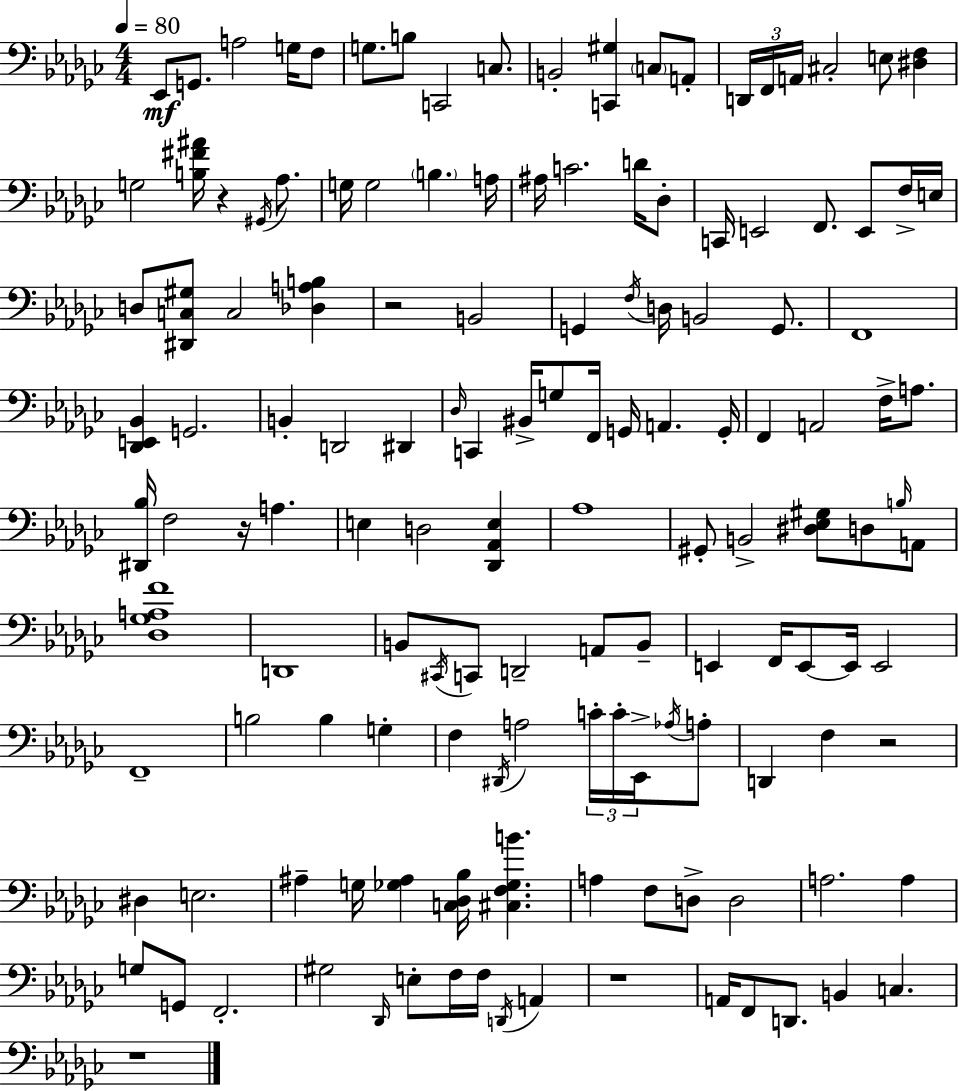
{
  \clef bass
  \numericTimeSignature
  \time 4/4
  \key ees \minor
  \tempo 4 = 80
  ees,8\mf g,8. a2 g16 f8 | g8. b8 c,2 c8. | b,2-. <c, gis>4 \parenthesize c8 a,8-. | \tuplet 3/2 { d,16 f,16 a,16 } cis2-. e8 <dis f>4 | \break g2 <b fis' ais'>16 r4 \acciaccatura { gis,16 } aes8. | g16 g2 \parenthesize b4. a16 | ais16 c'2. d'16 des8-. | c,16 e,2 f,8. e,8 f16-> e16 | \break d8 <dis, c gis>8 c2 <des a b>4 | r2 b,2 | g,4 \acciaccatura { f16 } d16 b,2 g,8. | f,1 | \break <des, e, bes,>4 g,2. | b,4-. d,2 dis,4 | \grace { des16 } c,4 bis,16-> g8 f,16 g,16 a,4. g,16-. | f,4 a,2 f16-> a8. | \break <dis, bes>16 f2 r16 a4. | e4 d2 <des, aes, e>4 | aes1 | gis,8-. b,2-> <dis ees gis>8 d8 \grace { b16 } a,8 | \break <des ges a f'>1 | d,1 | b,8 \acciaccatura { cis,16 } c,8 d,2-- a,8 b,8-- | e,4 f,16 e,8~ e,16 e,2 | \break f,1-- | b2 b4 g4-. | f4 \acciaccatura { dis,16 } a2 \tuplet 3/2 { c'16-. c'16-. ees,16-> } \acciaccatura { aes16 } a8-. | d,4 f4 r2 | \break dis4 e2. | ais4-- g16 <ges ais>4 <c des bes>16 <cis f ges b'>4. | a4 f8 d8-> d2 | a2. a4 | \break g8 g,8 f,2.-. | gis2 \grace { des,16 } e8-. f16 f16 \acciaccatura { d,16 } a,4 | r1 | a,16 f,8 d,8. b,4 c4. | \break r1 | \bar "|."
}